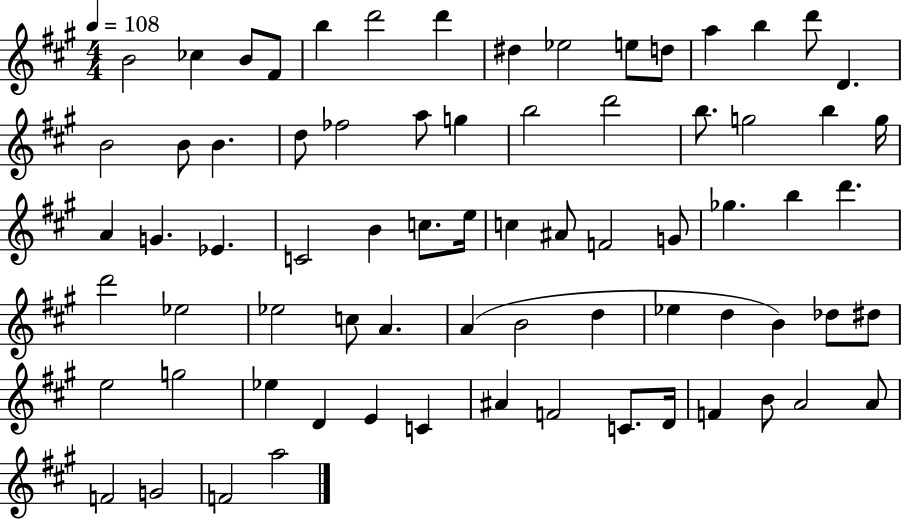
X:1
T:
M:4/4
L:1/8
Q:1/4=108
K:A
B4 _c2 B F | b2 d'4 d'2 | ^d2 _e4 =e =d | a2 b2 d' D3 |
B4 B B3 | d _f4 a =g2 | b4 d'4 | b3/2 =g4 b2 =g/2 |
A2 =G3 _E3 | =C4 B2 =c3/2 e/2 | =c2 ^A =F4 =G | _g3 b2 d'3 |
d'4 _e4 | _e4 =c A3 | (A2 B4 d2 | _e2 d2 B2) _d ^d |
e4 =g4 | _e2 D2 =E2 =C2 | ^A2 =F4 =C3/2 D/2 | =F2 B A4 A |
=F4 =G4 | =F4 a4 |]